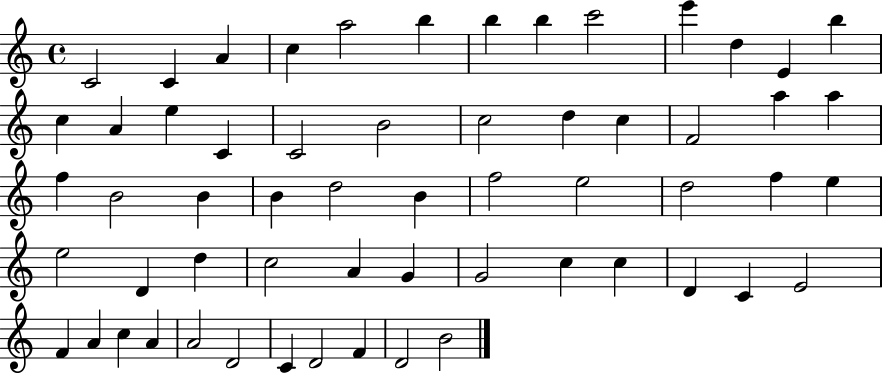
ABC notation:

X:1
T:
M:C
L:1/8
K:C
C4 C2 A2 | c2 a4 b2 | b2 b2 c'4 | e'2 d2 E2 b2 |
c2 A2 e2 C2 | C4 B4 | c4 d2 c2 | F4 a2 a2 |
f2 B4 B2 | B2 d4 B2 | f4 e4 | d4 f2 e2 |
e4 D2 d2 | c4 A2 G2 | G4 c2 c2 | D2 C2 E4 |
F2 A2 c2 A2 | A4 D4 | C2 D4 F2 | D4 B4 |]